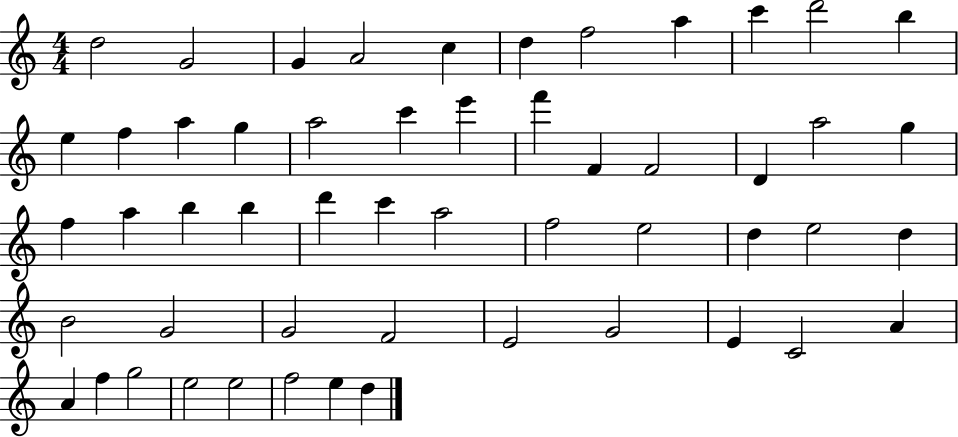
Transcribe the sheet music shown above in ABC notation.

X:1
T:
M:4/4
L:1/8
K:C
d4 G4 | G2 A4 c2 | d2 f4 a2 | c'2 d'4 b2 |
e2 f2 a2 g2 | a4 c'2 e'2 | f'2 F2 F4 | D2 a4 g2 |
f2 a2 b2 b2 | d'2 c'2 a4 | f4 e4 | d2 e4 d2 |
B4 G4 | G4 F4 | E4 G4 | E2 C4 A2 |
A2 f2 g4 | e4 e4 | f4 e2 d2 |]